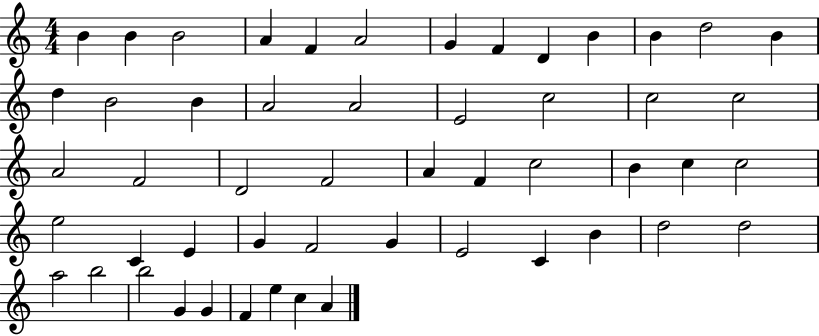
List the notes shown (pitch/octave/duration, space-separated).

B4/q B4/q B4/h A4/q F4/q A4/h G4/q F4/q D4/q B4/q B4/q D5/h B4/q D5/q B4/h B4/q A4/h A4/h E4/h C5/h C5/h C5/h A4/h F4/h D4/h F4/h A4/q F4/q C5/h B4/q C5/q C5/h E5/h C4/q E4/q G4/q F4/h G4/q E4/h C4/q B4/q D5/h D5/h A5/h B5/h B5/h G4/q G4/q F4/q E5/q C5/q A4/q